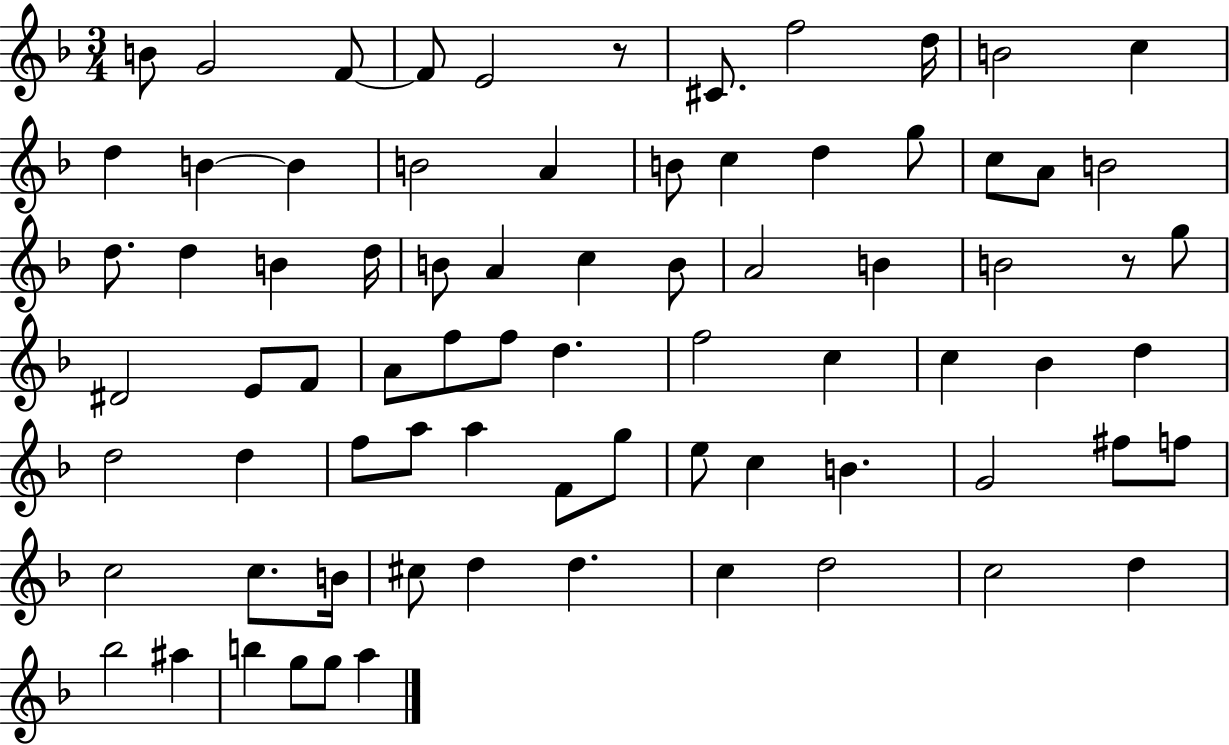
{
  \clef treble
  \numericTimeSignature
  \time 3/4
  \key f \major
  b'8 g'2 f'8~ | f'8 e'2 r8 | cis'8. f''2 d''16 | b'2 c''4 | \break d''4 b'4~ b'4 | b'2 a'4 | b'8 c''4 d''4 g''8 | c''8 a'8 b'2 | \break d''8. d''4 b'4 d''16 | b'8 a'4 c''4 b'8 | a'2 b'4 | b'2 r8 g''8 | \break dis'2 e'8 f'8 | a'8 f''8 f''8 d''4. | f''2 c''4 | c''4 bes'4 d''4 | \break d''2 d''4 | f''8 a''8 a''4 f'8 g''8 | e''8 c''4 b'4. | g'2 fis''8 f''8 | \break c''2 c''8. b'16 | cis''8 d''4 d''4. | c''4 d''2 | c''2 d''4 | \break bes''2 ais''4 | b''4 g''8 g''8 a''4 | \bar "|."
}